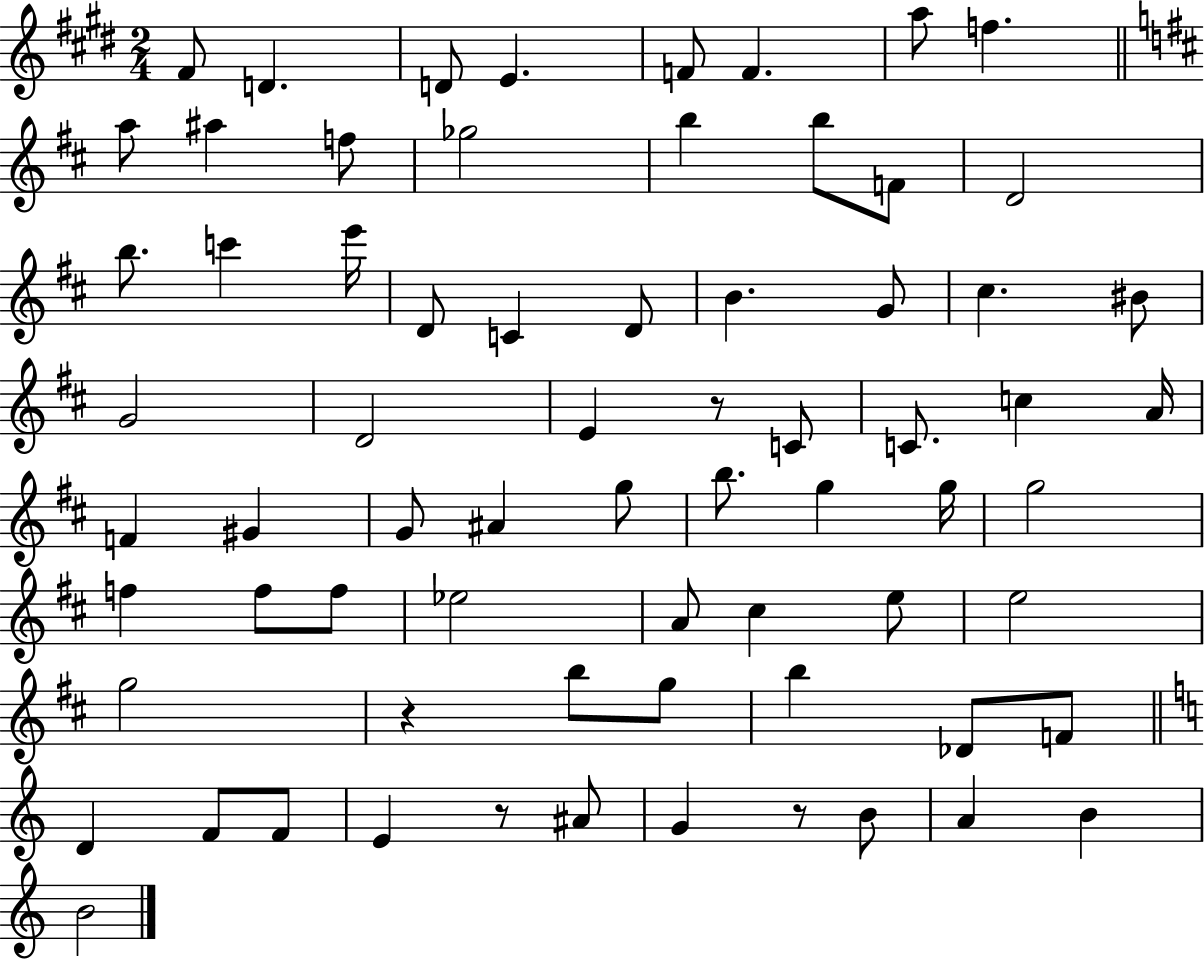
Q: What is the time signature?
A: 2/4